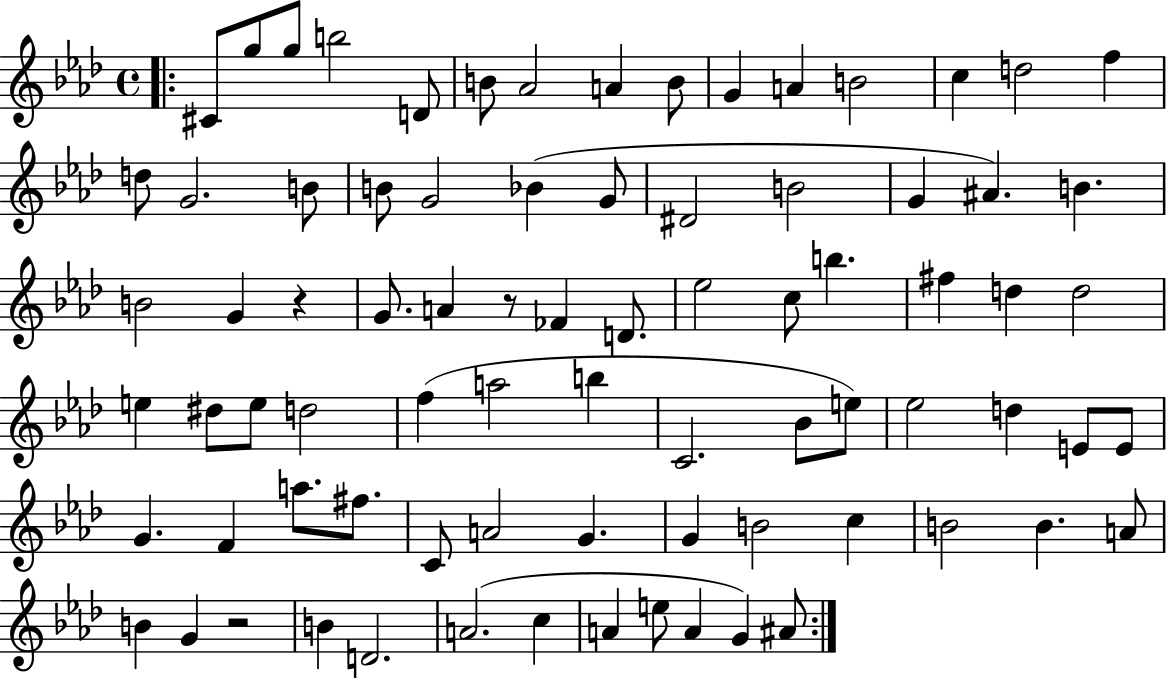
C#4/e G5/e G5/e B5/h D4/e B4/e Ab4/h A4/q B4/e G4/q A4/q B4/h C5/q D5/h F5/q D5/e G4/h. B4/e B4/e G4/h Bb4/q G4/e D#4/h B4/h G4/q A#4/q. B4/q. B4/h G4/q R/q G4/e. A4/q R/e Fb4/q D4/e. Eb5/h C5/e B5/q. F#5/q D5/q D5/h E5/q D#5/e E5/e D5/h F5/q A5/h B5/q C4/h. Bb4/e E5/e Eb5/h D5/q E4/e E4/e G4/q. F4/q A5/e. F#5/e. C4/e A4/h G4/q. G4/q B4/h C5/q B4/h B4/q. A4/e B4/q G4/q R/h B4/q D4/h. A4/h. C5/q A4/q E5/e A4/q G4/q A#4/e